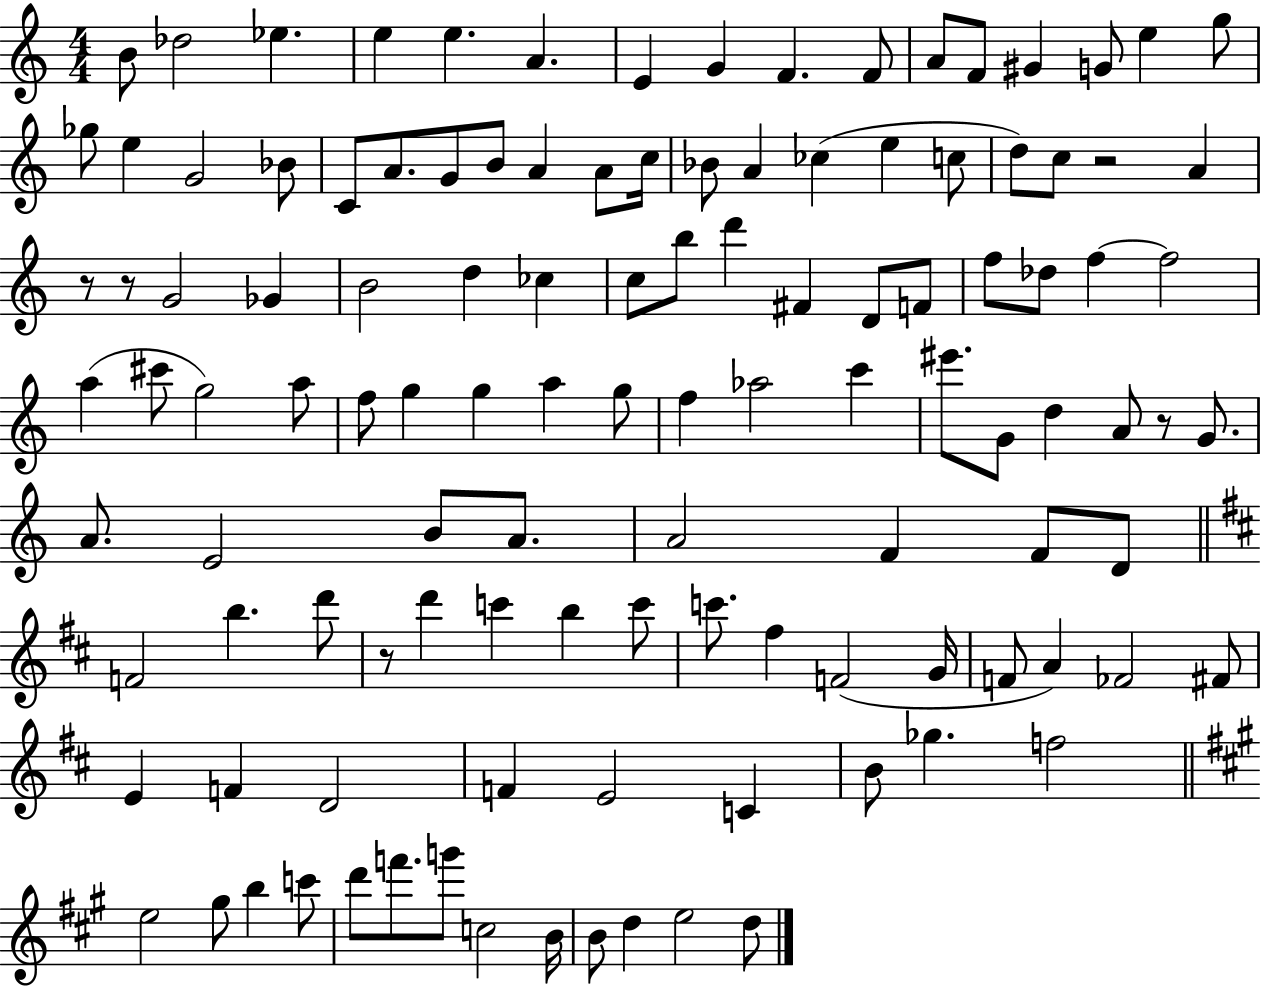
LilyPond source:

{
  \clef treble
  \numericTimeSignature
  \time 4/4
  \key c \major
  b'8 des''2 ees''4. | e''4 e''4. a'4. | e'4 g'4 f'4. f'8 | a'8 f'8 gis'4 g'8 e''4 g''8 | \break ges''8 e''4 g'2 bes'8 | c'8 a'8. g'8 b'8 a'4 a'8 c''16 | bes'8 a'4 ces''4( e''4 c''8 | d''8) c''8 r2 a'4 | \break r8 r8 g'2 ges'4 | b'2 d''4 ces''4 | c''8 b''8 d'''4 fis'4 d'8 f'8 | f''8 des''8 f''4~ f''2 | \break a''4( cis'''8 g''2) a''8 | f''8 g''4 g''4 a''4 g''8 | f''4 aes''2 c'''4 | eis'''8. g'8 d''4 a'8 r8 g'8. | \break a'8. e'2 b'8 a'8. | a'2 f'4 f'8 d'8 | \bar "||" \break \key b \minor f'2 b''4. d'''8 | r8 d'''4 c'''4 b''4 c'''8 | c'''8. fis''4 f'2( g'16 | f'8 a'4) fes'2 fis'8 | \break e'4 f'4 d'2 | f'4 e'2 c'4 | b'8 ges''4. f''2 | \bar "||" \break \key a \major e''2 gis''8 b''4 c'''8 | d'''8 f'''8. g'''8 c''2 b'16 | b'8 d''4 e''2 d''8 | \bar "|."
}